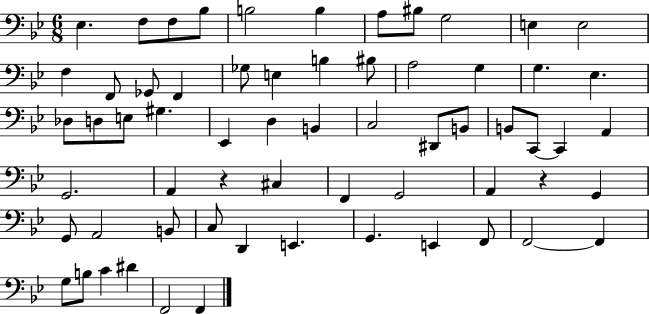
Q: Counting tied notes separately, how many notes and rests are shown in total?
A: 63